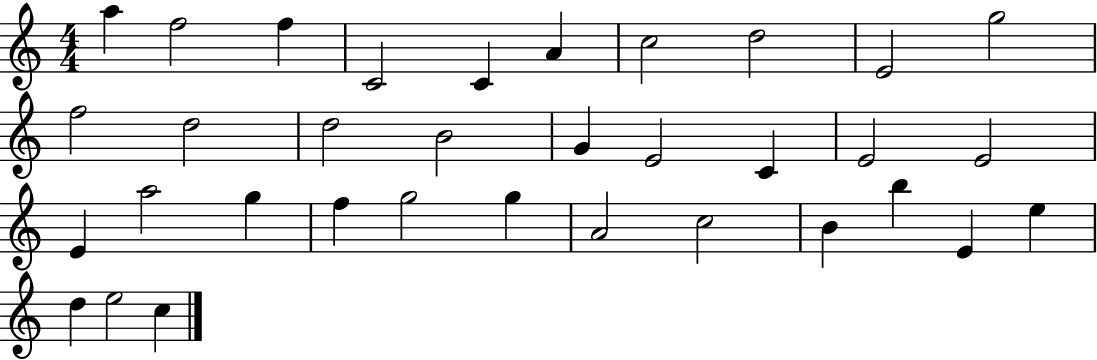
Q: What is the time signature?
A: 4/4